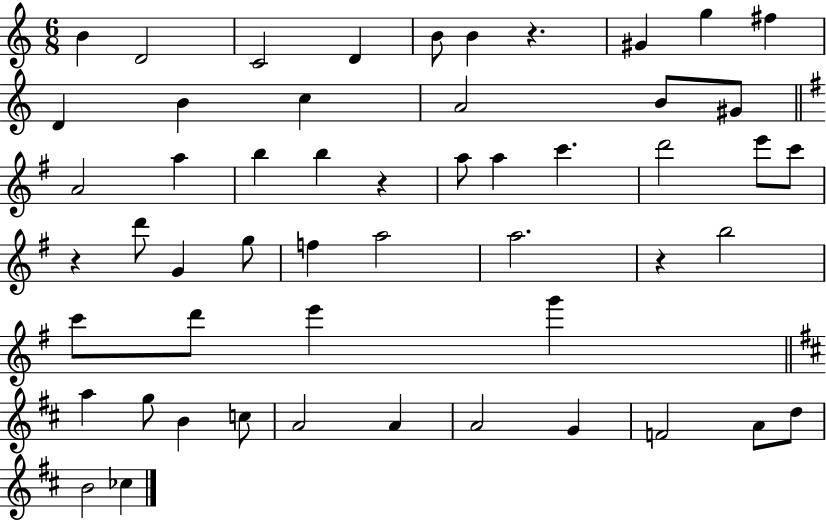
B4/q D4/h C4/h D4/q B4/e B4/q R/q. G#4/q G5/q F#5/q D4/q B4/q C5/q A4/h B4/e G#4/e A4/h A5/q B5/q B5/q R/q A5/e A5/q C6/q. D6/h E6/e C6/e R/q D6/e G4/q G5/e F5/q A5/h A5/h. R/q B5/h C6/e D6/e E6/q G6/q A5/q G5/e B4/q C5/e A4/h A4/q A4/h G4/q F4/h A4/e D5/e B4/h Cb5/q